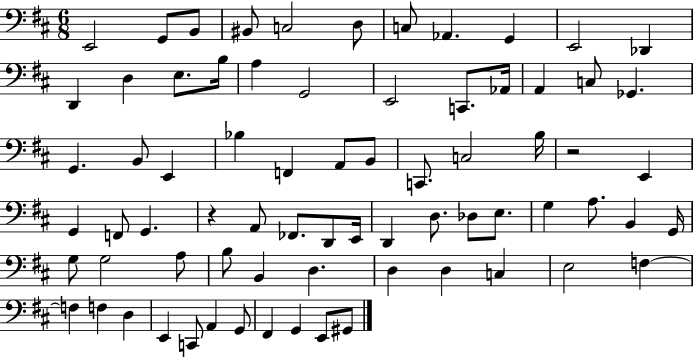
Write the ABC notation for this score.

X:1
T:
M:6/8
L:1/8
K:D clef=bass
E,,4 G,, B,, | ^B,, =C,4 D, | =C, _A,,3 G,,2 | E,,4 _D,,2 |
D,,2 D,2 E,3/2 B,/2 | A,2 G,,4 | E,,4 =C,,3/2 _A,,/2 | A,,2 =C, _G,,3 |
G,,3 B,, E,,2 | _B,2 =F,,2 A,, =B,, | =C,,3/2 =C,4 B,/2 | z4 E,,2 |
G,,2 =F,, G,,3 | z2 A,, _F,,3/2 D,, E,,/2 | D,,2 D,3/2 _D, E,3/2 | G,2 A,3/2 B,,2 G,,/2 |
G, G,4 A, | B, B,,2 D,3 | D,2 D,2 =C,2 | E,4 =F,2- |
=F,2 =F,2 D,2 | E,,2 =C,, A,,2 G,, | F,,2 G,,2 E,, ^G,, |]